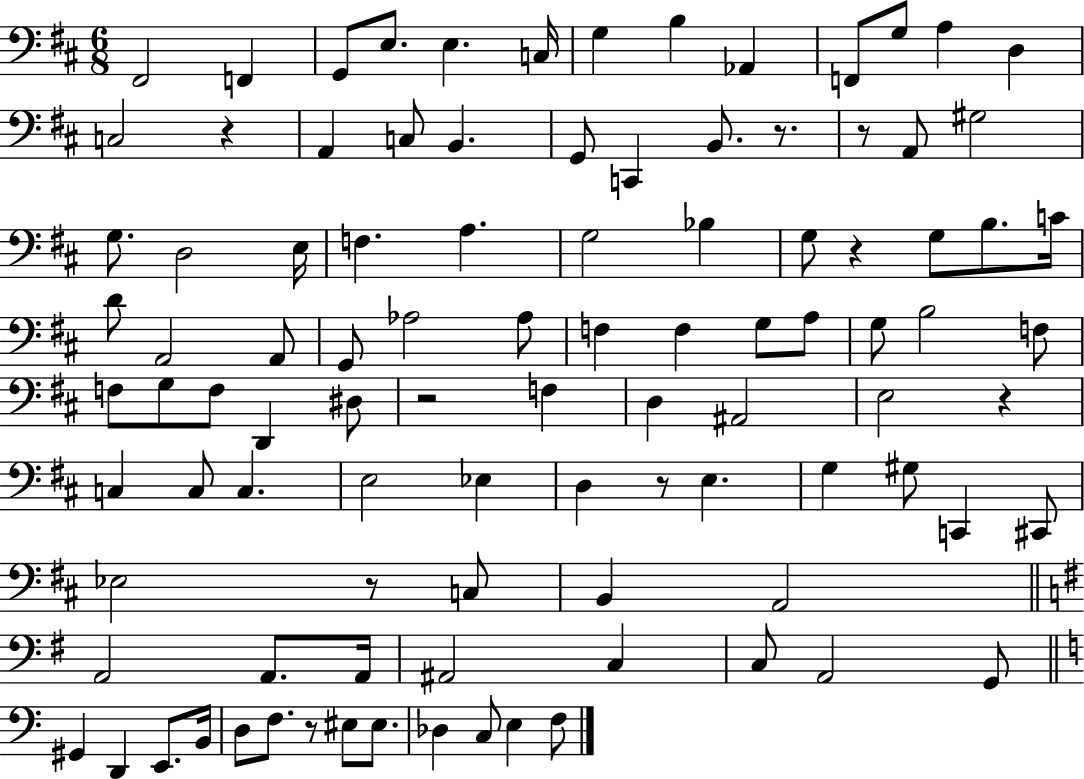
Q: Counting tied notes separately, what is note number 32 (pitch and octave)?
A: B3